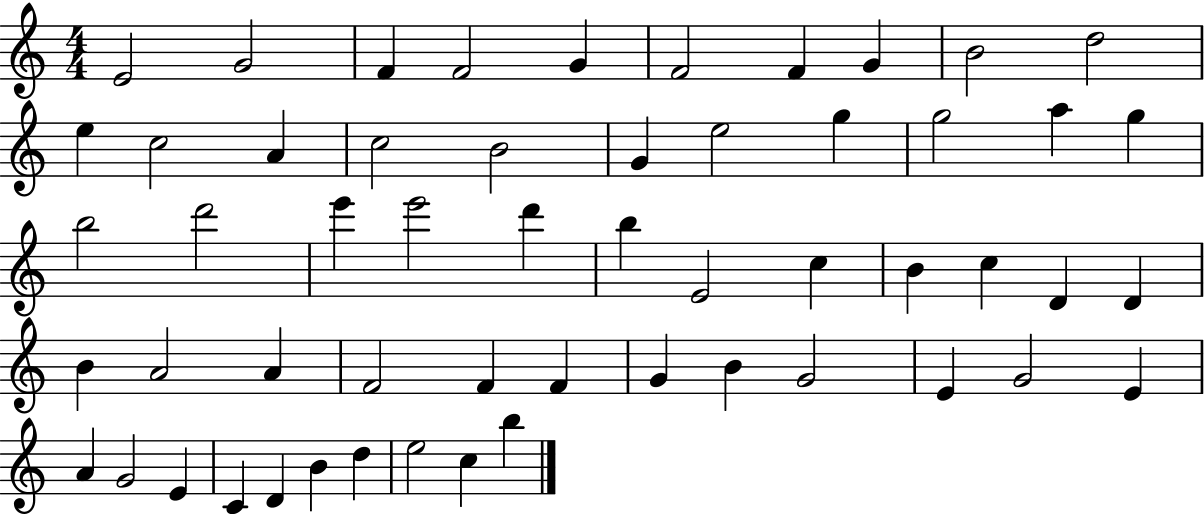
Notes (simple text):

E4/h G4/h F4/q F4/h G4/q F4/h F4/q G4/q B4/h D5/h E5/q C5/h A4/q C5/h B4/h G4/q E5/h G5/q G5/h A5/q G5/q B5/h D6/h E6/q E6/h D6/q B5/q E4/h C5/q B4/q C5/q D4/q D4/q B4/q A4/h A4/q F4/h F4/q F4/q G4/q B4/q G4/h E4/q G4/h E4/q A4/q G4/h E4/q C4/q D4/q B4/q D5/q E5/h C5/q B5/q